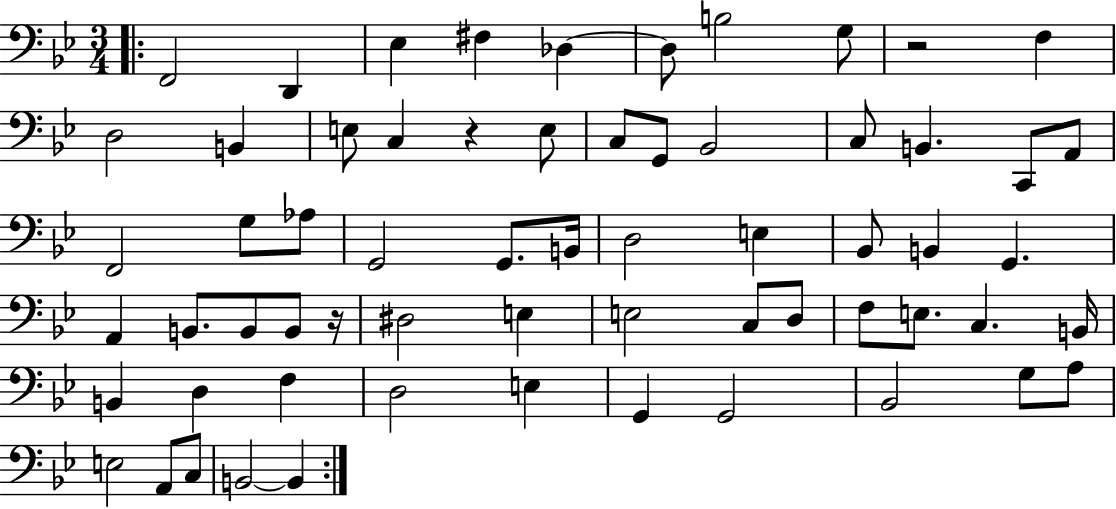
{
  \clef bass
  \numericTimeSignature
  \time 3/4
  \key bes \major
  \repeat volta 2 { \bar ".|:" f,2 d,4 | ees4 fis4 des4~ | des8 b2 g8 | r2 f4 | \break d2 b,4 | e8 c4 r4 e8 | c8 g,8 bes,2 | c8 b,4. c,8 a,8 | \break f,2 g8 aes8 | g,2 g,8. b,16 | d2 e4 | bes,8 b,4 g,4. | \break a,4 b,8. b,8 b,8 r16 | dis2 e4 | e2 c8 d8 | f8 e8. c4. b,16 | \break b,4 d4 f4 | d2 e4 | g,4 g,2 | bes,2 g8 a8 | \break e2 a,8 c8 | b,2~ b,4 | }
}